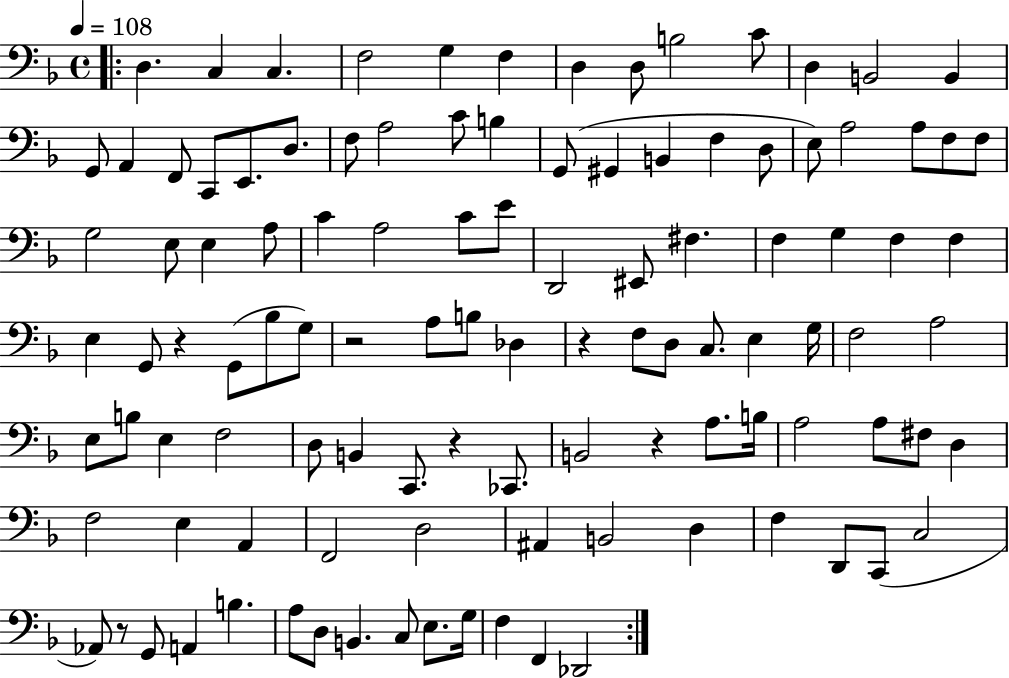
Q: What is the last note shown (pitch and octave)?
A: Db2